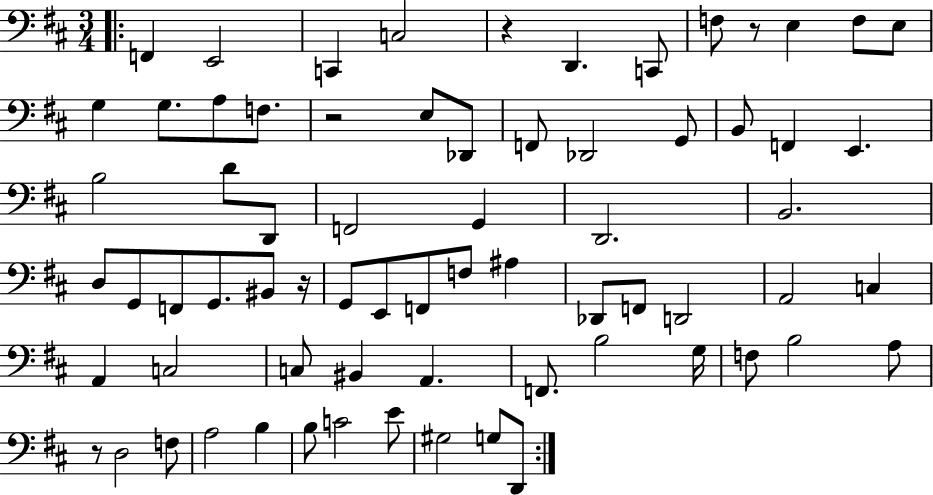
F2/q E2/h C2/q C3/h R/q D2/q. C2/e F3/e R/e E3/q F3/e E3/e G3/q G3/e. A3/e F3/e. R/h E3/e Db2/e F2/e Db2/h G2/e B2/e F2/q E2/q. B3/h D4/e D2/e F2/h G2/q D2/h. B2/h. D3/e G2/e F2/e G2/e. B#2/e R/s G2/e E2/e F2/e F3/e A#3/q Db2/e F2/e D2/h A2/h C3/q A2/q C3/h C3/e B#2/q A2/q. F2/e. B3/h G3/s F3/e B3/h A3/e R/e D3/h F3/e A3/h B3/q B3/e C4/h E4/e G#3/h G3/e D2/e